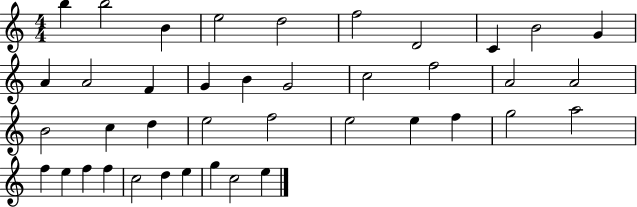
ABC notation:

X:1
T:
M:4/4
L:1/8
K:C
b2 b4 B2 | e4 d4 | f4 D4 | C2 B4 G2 |
A2 A4 F2 | G2 B2 G4 | c4 f4 | A4 A4 |
B4 c2 d2 | e4 f4 | e4 e2 f2 | g4 a4 |
f2 e2 f2 f2 | c4 d2 e2 | g2 c4 e2 |]